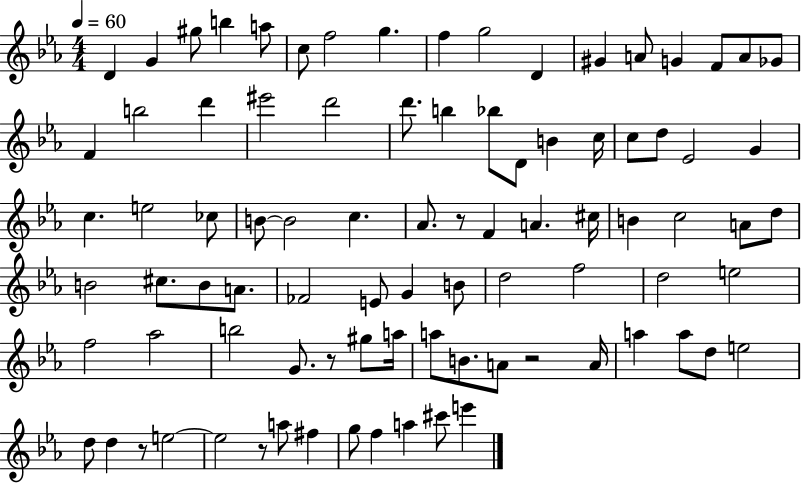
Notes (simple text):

D4/q G4/q G#5/e B5/q A5/e C5/e F5/h G5/q. F5/q G5/h D4/q G#4/q A4/e G4/q F4/e A4/e Gb4/e F4/q B5/h D6/q E#6/h D6/h D6/e. B5/q Bb5/e D4/e B4/q C5/s C5/e D5/e Eb4/h G4/q C5/q. E5/h Cb5/e B4/e B4/h C5/q. Ab4/e. R/e F4/q A4/q. C#5/s B4/q C5/h A4/e D5/e B4/h C#5/e. B4/e A4/e. Fb4/h E4/e G4/q B4/e D5/h F5/h D5/h E5/h F5/h Ab5/h B5/h G4/e. R/e G#5/e A5/s A5/e B4/e. A4/e R/h A4/s A5/q A5/e D5/e E5/h D5/e D5/q R/e E5/h E5/h R/e A5/e F#5/q G5/e F5/q A5/q C#6/e E6/q